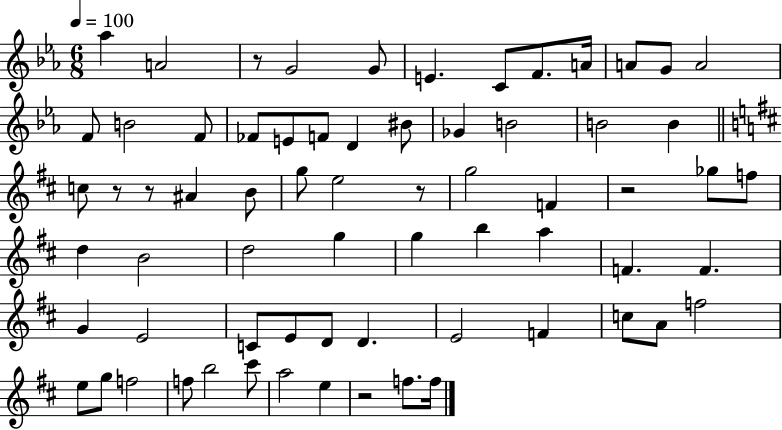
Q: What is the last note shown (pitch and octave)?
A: F5